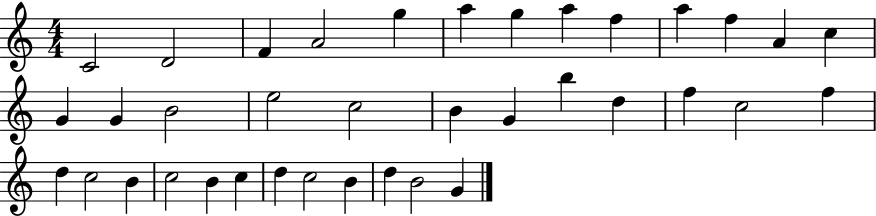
X:1
T:
M:4/4
L:1/8
K:C
C4 D4 | F2 A4 g2 | a2 g2 a2 f2 | a2 f2 A2 c2 |
G2 G2 B4 | e4 c4 | B2 G2 b2 d2 | f2 c4 f2 |
d2 c4 B2 | c4 B2 c2 | d2 c4 B2 | d2 B4 G2 |]